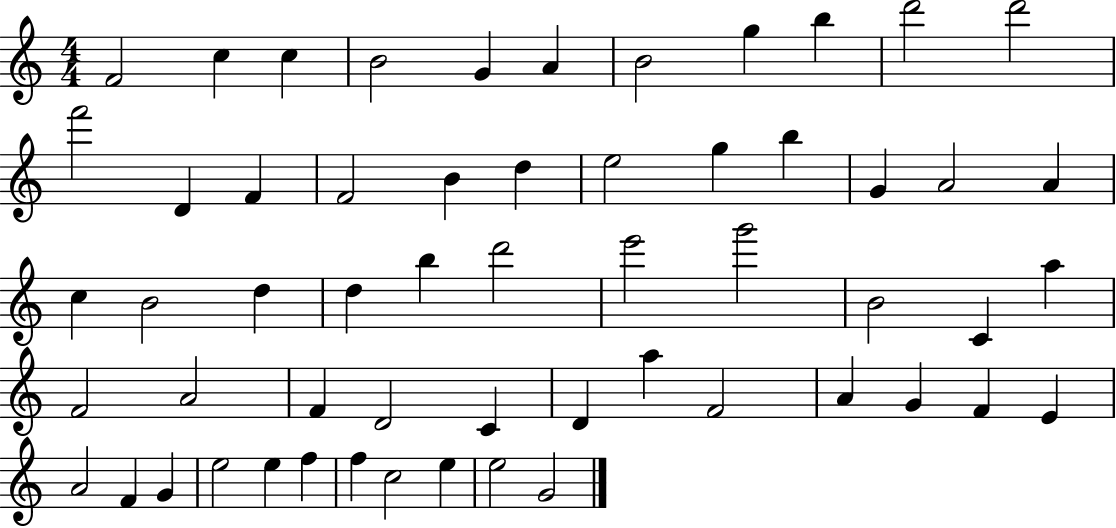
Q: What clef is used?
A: treble